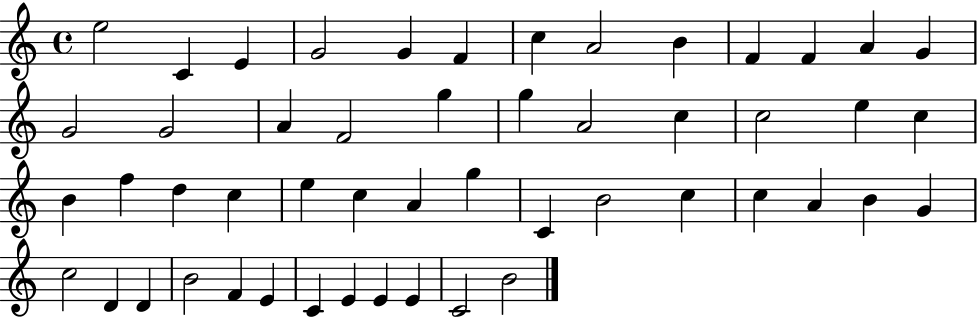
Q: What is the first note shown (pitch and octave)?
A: E5